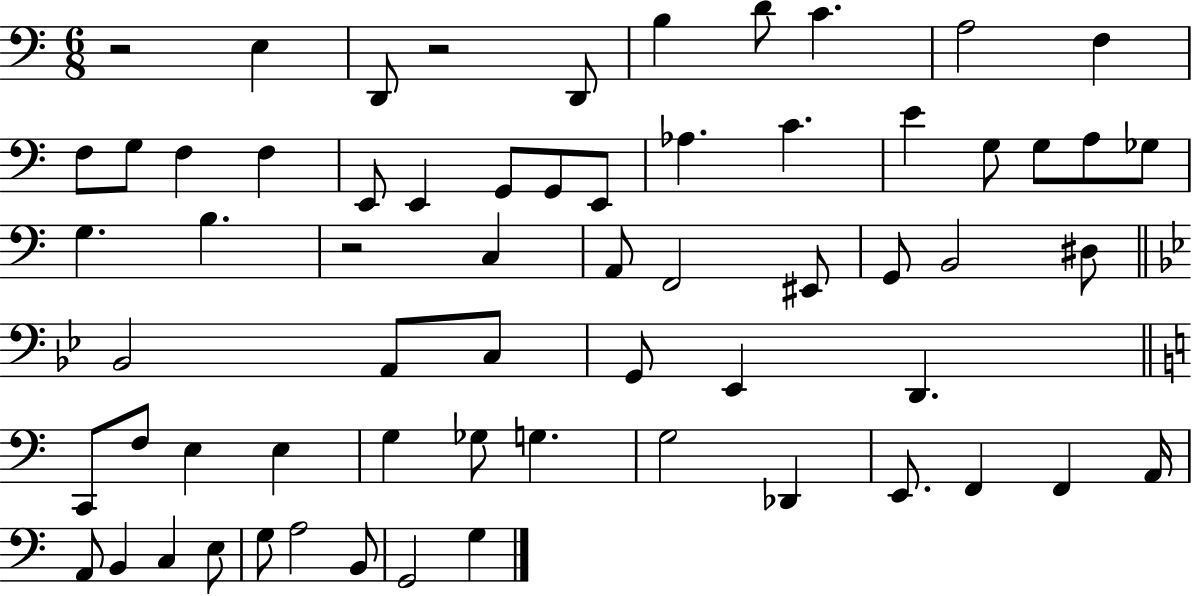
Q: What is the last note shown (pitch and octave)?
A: G3